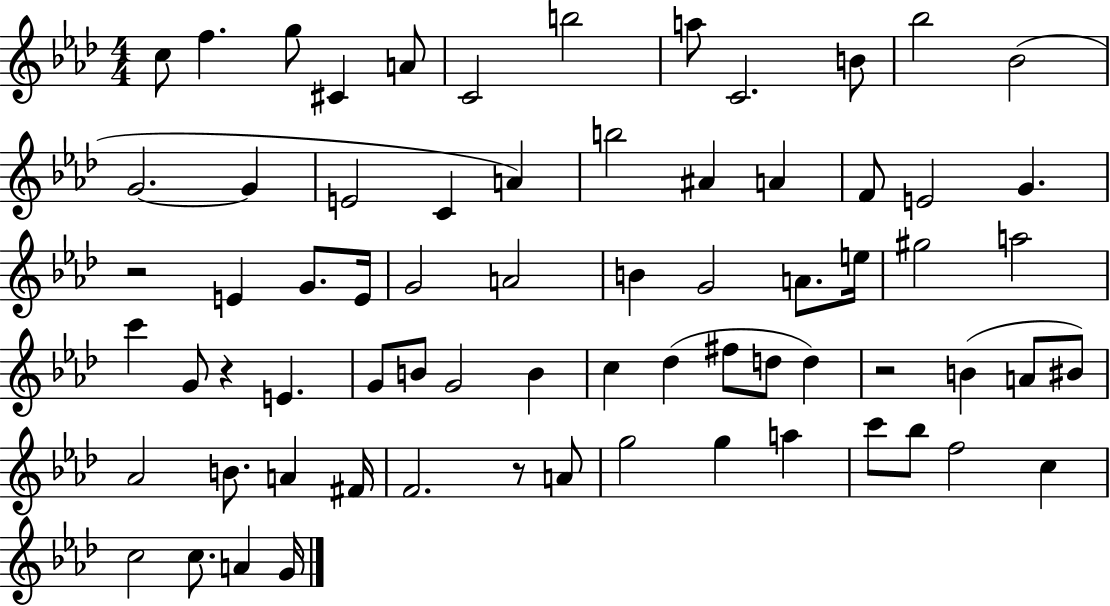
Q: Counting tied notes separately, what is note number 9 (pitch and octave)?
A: C4